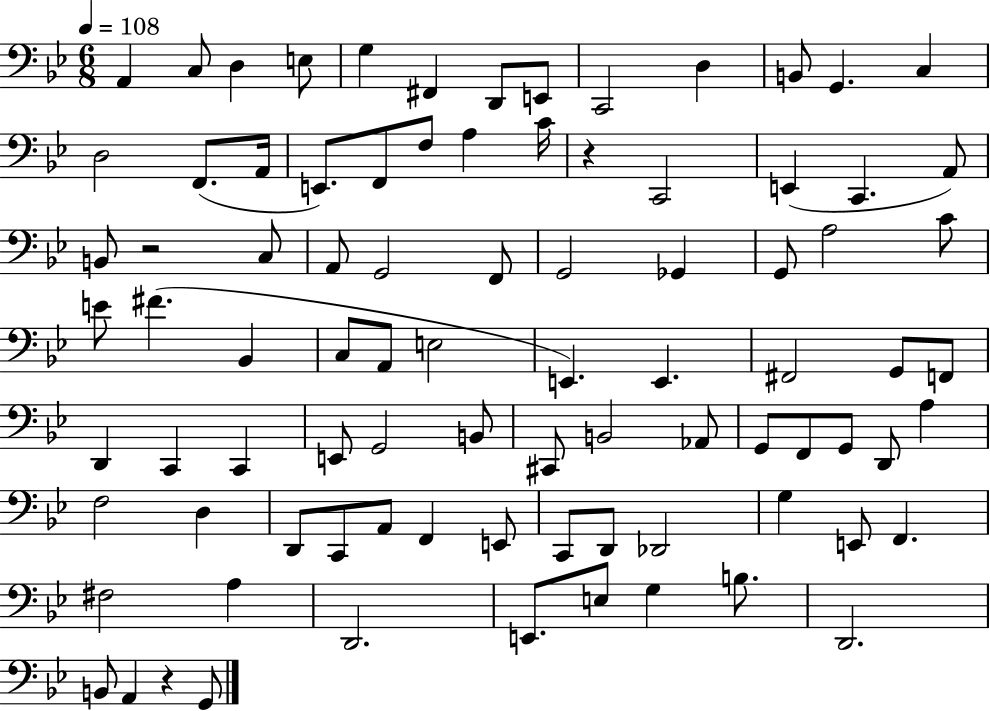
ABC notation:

X:1
T:
M:6/8
L:1/8
Q:1/4=108
K:Bb clef=bass
A,,2 C, D,2 =E, | G,2 ^F,,2 D,, =E,, | C,,4 D,2 | =B,, G,,3 C,2 |
D,4 (F,,3/2 A,,/2 | =E,,3/2) F,, F, A,2 C/2 | z2 C,,4 | (=E,,2 C,,3 A,,) |
=B,, z4 C, | A,, G,,4 F,, | G,,4 _G,,2 | G,, A,4 C |
=E (^F3 B,,2 | C, A,, =E,4 | =E,,3) =E,,3 | ^F,,4 G,, =F,, |
D,,2 C,,2 C,,2 | =E,, G,,4 =B,, | ^C,, =B,,4 _A,, | G,, F,, G,, D,, A,2 |
F,4 D,2 | D,, C,, A,, F,,2 =E,, | C,, D,, _D,,4 | G,2 =E,, F,,3 |
^F,4 A,2 | D,,6 | =E,,3/2 =E, G,2 =B,3/2 | D,,6 |
=B,, A,,2 z2 G,, |]